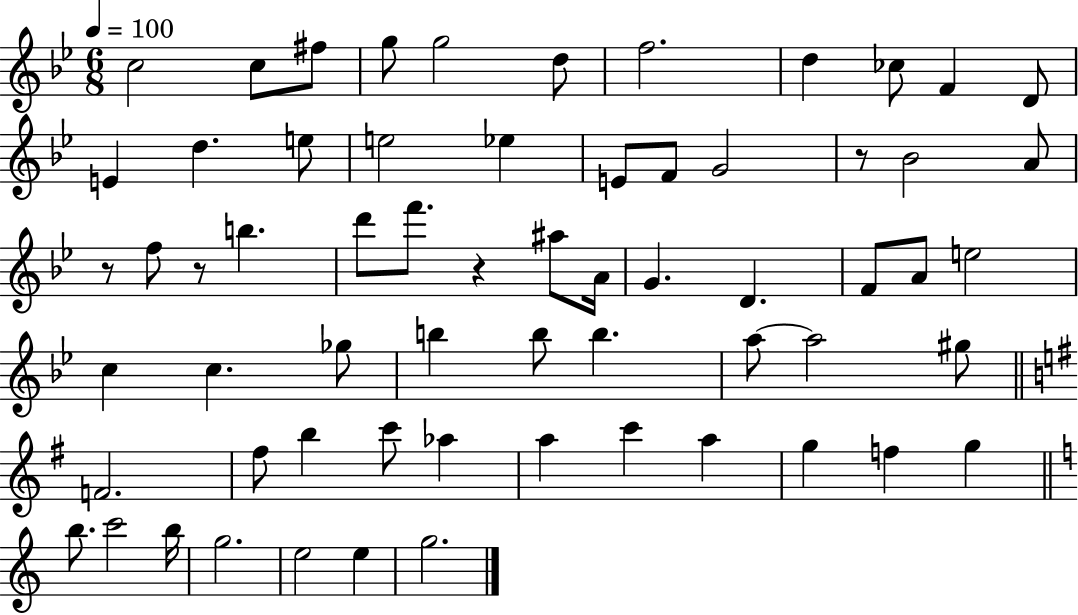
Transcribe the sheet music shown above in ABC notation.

X:1
T:
M:6/8
L:1/8
Q:1/4=100
K:Bb
c4 c ^f | g g4 d | f6 | d2 _c F2 D |
=E2 d3 =e | =e4 _e2 | =E F G4 | z B4 A |
z f z =b3 | d' f'3/2 z2 ^a =A/2 | G3 D3 | F A =e4 |
c2 c3 _g | =b2 =b =b3 | a- a4 ^g ||
K:Em
=F6 | f b2 c' _a2 | a2 c'2 a2 | g2 =f2 g2 ||
K:C
b3/2 c'4 b/2 | g6 | e4 e2 | g6 |]